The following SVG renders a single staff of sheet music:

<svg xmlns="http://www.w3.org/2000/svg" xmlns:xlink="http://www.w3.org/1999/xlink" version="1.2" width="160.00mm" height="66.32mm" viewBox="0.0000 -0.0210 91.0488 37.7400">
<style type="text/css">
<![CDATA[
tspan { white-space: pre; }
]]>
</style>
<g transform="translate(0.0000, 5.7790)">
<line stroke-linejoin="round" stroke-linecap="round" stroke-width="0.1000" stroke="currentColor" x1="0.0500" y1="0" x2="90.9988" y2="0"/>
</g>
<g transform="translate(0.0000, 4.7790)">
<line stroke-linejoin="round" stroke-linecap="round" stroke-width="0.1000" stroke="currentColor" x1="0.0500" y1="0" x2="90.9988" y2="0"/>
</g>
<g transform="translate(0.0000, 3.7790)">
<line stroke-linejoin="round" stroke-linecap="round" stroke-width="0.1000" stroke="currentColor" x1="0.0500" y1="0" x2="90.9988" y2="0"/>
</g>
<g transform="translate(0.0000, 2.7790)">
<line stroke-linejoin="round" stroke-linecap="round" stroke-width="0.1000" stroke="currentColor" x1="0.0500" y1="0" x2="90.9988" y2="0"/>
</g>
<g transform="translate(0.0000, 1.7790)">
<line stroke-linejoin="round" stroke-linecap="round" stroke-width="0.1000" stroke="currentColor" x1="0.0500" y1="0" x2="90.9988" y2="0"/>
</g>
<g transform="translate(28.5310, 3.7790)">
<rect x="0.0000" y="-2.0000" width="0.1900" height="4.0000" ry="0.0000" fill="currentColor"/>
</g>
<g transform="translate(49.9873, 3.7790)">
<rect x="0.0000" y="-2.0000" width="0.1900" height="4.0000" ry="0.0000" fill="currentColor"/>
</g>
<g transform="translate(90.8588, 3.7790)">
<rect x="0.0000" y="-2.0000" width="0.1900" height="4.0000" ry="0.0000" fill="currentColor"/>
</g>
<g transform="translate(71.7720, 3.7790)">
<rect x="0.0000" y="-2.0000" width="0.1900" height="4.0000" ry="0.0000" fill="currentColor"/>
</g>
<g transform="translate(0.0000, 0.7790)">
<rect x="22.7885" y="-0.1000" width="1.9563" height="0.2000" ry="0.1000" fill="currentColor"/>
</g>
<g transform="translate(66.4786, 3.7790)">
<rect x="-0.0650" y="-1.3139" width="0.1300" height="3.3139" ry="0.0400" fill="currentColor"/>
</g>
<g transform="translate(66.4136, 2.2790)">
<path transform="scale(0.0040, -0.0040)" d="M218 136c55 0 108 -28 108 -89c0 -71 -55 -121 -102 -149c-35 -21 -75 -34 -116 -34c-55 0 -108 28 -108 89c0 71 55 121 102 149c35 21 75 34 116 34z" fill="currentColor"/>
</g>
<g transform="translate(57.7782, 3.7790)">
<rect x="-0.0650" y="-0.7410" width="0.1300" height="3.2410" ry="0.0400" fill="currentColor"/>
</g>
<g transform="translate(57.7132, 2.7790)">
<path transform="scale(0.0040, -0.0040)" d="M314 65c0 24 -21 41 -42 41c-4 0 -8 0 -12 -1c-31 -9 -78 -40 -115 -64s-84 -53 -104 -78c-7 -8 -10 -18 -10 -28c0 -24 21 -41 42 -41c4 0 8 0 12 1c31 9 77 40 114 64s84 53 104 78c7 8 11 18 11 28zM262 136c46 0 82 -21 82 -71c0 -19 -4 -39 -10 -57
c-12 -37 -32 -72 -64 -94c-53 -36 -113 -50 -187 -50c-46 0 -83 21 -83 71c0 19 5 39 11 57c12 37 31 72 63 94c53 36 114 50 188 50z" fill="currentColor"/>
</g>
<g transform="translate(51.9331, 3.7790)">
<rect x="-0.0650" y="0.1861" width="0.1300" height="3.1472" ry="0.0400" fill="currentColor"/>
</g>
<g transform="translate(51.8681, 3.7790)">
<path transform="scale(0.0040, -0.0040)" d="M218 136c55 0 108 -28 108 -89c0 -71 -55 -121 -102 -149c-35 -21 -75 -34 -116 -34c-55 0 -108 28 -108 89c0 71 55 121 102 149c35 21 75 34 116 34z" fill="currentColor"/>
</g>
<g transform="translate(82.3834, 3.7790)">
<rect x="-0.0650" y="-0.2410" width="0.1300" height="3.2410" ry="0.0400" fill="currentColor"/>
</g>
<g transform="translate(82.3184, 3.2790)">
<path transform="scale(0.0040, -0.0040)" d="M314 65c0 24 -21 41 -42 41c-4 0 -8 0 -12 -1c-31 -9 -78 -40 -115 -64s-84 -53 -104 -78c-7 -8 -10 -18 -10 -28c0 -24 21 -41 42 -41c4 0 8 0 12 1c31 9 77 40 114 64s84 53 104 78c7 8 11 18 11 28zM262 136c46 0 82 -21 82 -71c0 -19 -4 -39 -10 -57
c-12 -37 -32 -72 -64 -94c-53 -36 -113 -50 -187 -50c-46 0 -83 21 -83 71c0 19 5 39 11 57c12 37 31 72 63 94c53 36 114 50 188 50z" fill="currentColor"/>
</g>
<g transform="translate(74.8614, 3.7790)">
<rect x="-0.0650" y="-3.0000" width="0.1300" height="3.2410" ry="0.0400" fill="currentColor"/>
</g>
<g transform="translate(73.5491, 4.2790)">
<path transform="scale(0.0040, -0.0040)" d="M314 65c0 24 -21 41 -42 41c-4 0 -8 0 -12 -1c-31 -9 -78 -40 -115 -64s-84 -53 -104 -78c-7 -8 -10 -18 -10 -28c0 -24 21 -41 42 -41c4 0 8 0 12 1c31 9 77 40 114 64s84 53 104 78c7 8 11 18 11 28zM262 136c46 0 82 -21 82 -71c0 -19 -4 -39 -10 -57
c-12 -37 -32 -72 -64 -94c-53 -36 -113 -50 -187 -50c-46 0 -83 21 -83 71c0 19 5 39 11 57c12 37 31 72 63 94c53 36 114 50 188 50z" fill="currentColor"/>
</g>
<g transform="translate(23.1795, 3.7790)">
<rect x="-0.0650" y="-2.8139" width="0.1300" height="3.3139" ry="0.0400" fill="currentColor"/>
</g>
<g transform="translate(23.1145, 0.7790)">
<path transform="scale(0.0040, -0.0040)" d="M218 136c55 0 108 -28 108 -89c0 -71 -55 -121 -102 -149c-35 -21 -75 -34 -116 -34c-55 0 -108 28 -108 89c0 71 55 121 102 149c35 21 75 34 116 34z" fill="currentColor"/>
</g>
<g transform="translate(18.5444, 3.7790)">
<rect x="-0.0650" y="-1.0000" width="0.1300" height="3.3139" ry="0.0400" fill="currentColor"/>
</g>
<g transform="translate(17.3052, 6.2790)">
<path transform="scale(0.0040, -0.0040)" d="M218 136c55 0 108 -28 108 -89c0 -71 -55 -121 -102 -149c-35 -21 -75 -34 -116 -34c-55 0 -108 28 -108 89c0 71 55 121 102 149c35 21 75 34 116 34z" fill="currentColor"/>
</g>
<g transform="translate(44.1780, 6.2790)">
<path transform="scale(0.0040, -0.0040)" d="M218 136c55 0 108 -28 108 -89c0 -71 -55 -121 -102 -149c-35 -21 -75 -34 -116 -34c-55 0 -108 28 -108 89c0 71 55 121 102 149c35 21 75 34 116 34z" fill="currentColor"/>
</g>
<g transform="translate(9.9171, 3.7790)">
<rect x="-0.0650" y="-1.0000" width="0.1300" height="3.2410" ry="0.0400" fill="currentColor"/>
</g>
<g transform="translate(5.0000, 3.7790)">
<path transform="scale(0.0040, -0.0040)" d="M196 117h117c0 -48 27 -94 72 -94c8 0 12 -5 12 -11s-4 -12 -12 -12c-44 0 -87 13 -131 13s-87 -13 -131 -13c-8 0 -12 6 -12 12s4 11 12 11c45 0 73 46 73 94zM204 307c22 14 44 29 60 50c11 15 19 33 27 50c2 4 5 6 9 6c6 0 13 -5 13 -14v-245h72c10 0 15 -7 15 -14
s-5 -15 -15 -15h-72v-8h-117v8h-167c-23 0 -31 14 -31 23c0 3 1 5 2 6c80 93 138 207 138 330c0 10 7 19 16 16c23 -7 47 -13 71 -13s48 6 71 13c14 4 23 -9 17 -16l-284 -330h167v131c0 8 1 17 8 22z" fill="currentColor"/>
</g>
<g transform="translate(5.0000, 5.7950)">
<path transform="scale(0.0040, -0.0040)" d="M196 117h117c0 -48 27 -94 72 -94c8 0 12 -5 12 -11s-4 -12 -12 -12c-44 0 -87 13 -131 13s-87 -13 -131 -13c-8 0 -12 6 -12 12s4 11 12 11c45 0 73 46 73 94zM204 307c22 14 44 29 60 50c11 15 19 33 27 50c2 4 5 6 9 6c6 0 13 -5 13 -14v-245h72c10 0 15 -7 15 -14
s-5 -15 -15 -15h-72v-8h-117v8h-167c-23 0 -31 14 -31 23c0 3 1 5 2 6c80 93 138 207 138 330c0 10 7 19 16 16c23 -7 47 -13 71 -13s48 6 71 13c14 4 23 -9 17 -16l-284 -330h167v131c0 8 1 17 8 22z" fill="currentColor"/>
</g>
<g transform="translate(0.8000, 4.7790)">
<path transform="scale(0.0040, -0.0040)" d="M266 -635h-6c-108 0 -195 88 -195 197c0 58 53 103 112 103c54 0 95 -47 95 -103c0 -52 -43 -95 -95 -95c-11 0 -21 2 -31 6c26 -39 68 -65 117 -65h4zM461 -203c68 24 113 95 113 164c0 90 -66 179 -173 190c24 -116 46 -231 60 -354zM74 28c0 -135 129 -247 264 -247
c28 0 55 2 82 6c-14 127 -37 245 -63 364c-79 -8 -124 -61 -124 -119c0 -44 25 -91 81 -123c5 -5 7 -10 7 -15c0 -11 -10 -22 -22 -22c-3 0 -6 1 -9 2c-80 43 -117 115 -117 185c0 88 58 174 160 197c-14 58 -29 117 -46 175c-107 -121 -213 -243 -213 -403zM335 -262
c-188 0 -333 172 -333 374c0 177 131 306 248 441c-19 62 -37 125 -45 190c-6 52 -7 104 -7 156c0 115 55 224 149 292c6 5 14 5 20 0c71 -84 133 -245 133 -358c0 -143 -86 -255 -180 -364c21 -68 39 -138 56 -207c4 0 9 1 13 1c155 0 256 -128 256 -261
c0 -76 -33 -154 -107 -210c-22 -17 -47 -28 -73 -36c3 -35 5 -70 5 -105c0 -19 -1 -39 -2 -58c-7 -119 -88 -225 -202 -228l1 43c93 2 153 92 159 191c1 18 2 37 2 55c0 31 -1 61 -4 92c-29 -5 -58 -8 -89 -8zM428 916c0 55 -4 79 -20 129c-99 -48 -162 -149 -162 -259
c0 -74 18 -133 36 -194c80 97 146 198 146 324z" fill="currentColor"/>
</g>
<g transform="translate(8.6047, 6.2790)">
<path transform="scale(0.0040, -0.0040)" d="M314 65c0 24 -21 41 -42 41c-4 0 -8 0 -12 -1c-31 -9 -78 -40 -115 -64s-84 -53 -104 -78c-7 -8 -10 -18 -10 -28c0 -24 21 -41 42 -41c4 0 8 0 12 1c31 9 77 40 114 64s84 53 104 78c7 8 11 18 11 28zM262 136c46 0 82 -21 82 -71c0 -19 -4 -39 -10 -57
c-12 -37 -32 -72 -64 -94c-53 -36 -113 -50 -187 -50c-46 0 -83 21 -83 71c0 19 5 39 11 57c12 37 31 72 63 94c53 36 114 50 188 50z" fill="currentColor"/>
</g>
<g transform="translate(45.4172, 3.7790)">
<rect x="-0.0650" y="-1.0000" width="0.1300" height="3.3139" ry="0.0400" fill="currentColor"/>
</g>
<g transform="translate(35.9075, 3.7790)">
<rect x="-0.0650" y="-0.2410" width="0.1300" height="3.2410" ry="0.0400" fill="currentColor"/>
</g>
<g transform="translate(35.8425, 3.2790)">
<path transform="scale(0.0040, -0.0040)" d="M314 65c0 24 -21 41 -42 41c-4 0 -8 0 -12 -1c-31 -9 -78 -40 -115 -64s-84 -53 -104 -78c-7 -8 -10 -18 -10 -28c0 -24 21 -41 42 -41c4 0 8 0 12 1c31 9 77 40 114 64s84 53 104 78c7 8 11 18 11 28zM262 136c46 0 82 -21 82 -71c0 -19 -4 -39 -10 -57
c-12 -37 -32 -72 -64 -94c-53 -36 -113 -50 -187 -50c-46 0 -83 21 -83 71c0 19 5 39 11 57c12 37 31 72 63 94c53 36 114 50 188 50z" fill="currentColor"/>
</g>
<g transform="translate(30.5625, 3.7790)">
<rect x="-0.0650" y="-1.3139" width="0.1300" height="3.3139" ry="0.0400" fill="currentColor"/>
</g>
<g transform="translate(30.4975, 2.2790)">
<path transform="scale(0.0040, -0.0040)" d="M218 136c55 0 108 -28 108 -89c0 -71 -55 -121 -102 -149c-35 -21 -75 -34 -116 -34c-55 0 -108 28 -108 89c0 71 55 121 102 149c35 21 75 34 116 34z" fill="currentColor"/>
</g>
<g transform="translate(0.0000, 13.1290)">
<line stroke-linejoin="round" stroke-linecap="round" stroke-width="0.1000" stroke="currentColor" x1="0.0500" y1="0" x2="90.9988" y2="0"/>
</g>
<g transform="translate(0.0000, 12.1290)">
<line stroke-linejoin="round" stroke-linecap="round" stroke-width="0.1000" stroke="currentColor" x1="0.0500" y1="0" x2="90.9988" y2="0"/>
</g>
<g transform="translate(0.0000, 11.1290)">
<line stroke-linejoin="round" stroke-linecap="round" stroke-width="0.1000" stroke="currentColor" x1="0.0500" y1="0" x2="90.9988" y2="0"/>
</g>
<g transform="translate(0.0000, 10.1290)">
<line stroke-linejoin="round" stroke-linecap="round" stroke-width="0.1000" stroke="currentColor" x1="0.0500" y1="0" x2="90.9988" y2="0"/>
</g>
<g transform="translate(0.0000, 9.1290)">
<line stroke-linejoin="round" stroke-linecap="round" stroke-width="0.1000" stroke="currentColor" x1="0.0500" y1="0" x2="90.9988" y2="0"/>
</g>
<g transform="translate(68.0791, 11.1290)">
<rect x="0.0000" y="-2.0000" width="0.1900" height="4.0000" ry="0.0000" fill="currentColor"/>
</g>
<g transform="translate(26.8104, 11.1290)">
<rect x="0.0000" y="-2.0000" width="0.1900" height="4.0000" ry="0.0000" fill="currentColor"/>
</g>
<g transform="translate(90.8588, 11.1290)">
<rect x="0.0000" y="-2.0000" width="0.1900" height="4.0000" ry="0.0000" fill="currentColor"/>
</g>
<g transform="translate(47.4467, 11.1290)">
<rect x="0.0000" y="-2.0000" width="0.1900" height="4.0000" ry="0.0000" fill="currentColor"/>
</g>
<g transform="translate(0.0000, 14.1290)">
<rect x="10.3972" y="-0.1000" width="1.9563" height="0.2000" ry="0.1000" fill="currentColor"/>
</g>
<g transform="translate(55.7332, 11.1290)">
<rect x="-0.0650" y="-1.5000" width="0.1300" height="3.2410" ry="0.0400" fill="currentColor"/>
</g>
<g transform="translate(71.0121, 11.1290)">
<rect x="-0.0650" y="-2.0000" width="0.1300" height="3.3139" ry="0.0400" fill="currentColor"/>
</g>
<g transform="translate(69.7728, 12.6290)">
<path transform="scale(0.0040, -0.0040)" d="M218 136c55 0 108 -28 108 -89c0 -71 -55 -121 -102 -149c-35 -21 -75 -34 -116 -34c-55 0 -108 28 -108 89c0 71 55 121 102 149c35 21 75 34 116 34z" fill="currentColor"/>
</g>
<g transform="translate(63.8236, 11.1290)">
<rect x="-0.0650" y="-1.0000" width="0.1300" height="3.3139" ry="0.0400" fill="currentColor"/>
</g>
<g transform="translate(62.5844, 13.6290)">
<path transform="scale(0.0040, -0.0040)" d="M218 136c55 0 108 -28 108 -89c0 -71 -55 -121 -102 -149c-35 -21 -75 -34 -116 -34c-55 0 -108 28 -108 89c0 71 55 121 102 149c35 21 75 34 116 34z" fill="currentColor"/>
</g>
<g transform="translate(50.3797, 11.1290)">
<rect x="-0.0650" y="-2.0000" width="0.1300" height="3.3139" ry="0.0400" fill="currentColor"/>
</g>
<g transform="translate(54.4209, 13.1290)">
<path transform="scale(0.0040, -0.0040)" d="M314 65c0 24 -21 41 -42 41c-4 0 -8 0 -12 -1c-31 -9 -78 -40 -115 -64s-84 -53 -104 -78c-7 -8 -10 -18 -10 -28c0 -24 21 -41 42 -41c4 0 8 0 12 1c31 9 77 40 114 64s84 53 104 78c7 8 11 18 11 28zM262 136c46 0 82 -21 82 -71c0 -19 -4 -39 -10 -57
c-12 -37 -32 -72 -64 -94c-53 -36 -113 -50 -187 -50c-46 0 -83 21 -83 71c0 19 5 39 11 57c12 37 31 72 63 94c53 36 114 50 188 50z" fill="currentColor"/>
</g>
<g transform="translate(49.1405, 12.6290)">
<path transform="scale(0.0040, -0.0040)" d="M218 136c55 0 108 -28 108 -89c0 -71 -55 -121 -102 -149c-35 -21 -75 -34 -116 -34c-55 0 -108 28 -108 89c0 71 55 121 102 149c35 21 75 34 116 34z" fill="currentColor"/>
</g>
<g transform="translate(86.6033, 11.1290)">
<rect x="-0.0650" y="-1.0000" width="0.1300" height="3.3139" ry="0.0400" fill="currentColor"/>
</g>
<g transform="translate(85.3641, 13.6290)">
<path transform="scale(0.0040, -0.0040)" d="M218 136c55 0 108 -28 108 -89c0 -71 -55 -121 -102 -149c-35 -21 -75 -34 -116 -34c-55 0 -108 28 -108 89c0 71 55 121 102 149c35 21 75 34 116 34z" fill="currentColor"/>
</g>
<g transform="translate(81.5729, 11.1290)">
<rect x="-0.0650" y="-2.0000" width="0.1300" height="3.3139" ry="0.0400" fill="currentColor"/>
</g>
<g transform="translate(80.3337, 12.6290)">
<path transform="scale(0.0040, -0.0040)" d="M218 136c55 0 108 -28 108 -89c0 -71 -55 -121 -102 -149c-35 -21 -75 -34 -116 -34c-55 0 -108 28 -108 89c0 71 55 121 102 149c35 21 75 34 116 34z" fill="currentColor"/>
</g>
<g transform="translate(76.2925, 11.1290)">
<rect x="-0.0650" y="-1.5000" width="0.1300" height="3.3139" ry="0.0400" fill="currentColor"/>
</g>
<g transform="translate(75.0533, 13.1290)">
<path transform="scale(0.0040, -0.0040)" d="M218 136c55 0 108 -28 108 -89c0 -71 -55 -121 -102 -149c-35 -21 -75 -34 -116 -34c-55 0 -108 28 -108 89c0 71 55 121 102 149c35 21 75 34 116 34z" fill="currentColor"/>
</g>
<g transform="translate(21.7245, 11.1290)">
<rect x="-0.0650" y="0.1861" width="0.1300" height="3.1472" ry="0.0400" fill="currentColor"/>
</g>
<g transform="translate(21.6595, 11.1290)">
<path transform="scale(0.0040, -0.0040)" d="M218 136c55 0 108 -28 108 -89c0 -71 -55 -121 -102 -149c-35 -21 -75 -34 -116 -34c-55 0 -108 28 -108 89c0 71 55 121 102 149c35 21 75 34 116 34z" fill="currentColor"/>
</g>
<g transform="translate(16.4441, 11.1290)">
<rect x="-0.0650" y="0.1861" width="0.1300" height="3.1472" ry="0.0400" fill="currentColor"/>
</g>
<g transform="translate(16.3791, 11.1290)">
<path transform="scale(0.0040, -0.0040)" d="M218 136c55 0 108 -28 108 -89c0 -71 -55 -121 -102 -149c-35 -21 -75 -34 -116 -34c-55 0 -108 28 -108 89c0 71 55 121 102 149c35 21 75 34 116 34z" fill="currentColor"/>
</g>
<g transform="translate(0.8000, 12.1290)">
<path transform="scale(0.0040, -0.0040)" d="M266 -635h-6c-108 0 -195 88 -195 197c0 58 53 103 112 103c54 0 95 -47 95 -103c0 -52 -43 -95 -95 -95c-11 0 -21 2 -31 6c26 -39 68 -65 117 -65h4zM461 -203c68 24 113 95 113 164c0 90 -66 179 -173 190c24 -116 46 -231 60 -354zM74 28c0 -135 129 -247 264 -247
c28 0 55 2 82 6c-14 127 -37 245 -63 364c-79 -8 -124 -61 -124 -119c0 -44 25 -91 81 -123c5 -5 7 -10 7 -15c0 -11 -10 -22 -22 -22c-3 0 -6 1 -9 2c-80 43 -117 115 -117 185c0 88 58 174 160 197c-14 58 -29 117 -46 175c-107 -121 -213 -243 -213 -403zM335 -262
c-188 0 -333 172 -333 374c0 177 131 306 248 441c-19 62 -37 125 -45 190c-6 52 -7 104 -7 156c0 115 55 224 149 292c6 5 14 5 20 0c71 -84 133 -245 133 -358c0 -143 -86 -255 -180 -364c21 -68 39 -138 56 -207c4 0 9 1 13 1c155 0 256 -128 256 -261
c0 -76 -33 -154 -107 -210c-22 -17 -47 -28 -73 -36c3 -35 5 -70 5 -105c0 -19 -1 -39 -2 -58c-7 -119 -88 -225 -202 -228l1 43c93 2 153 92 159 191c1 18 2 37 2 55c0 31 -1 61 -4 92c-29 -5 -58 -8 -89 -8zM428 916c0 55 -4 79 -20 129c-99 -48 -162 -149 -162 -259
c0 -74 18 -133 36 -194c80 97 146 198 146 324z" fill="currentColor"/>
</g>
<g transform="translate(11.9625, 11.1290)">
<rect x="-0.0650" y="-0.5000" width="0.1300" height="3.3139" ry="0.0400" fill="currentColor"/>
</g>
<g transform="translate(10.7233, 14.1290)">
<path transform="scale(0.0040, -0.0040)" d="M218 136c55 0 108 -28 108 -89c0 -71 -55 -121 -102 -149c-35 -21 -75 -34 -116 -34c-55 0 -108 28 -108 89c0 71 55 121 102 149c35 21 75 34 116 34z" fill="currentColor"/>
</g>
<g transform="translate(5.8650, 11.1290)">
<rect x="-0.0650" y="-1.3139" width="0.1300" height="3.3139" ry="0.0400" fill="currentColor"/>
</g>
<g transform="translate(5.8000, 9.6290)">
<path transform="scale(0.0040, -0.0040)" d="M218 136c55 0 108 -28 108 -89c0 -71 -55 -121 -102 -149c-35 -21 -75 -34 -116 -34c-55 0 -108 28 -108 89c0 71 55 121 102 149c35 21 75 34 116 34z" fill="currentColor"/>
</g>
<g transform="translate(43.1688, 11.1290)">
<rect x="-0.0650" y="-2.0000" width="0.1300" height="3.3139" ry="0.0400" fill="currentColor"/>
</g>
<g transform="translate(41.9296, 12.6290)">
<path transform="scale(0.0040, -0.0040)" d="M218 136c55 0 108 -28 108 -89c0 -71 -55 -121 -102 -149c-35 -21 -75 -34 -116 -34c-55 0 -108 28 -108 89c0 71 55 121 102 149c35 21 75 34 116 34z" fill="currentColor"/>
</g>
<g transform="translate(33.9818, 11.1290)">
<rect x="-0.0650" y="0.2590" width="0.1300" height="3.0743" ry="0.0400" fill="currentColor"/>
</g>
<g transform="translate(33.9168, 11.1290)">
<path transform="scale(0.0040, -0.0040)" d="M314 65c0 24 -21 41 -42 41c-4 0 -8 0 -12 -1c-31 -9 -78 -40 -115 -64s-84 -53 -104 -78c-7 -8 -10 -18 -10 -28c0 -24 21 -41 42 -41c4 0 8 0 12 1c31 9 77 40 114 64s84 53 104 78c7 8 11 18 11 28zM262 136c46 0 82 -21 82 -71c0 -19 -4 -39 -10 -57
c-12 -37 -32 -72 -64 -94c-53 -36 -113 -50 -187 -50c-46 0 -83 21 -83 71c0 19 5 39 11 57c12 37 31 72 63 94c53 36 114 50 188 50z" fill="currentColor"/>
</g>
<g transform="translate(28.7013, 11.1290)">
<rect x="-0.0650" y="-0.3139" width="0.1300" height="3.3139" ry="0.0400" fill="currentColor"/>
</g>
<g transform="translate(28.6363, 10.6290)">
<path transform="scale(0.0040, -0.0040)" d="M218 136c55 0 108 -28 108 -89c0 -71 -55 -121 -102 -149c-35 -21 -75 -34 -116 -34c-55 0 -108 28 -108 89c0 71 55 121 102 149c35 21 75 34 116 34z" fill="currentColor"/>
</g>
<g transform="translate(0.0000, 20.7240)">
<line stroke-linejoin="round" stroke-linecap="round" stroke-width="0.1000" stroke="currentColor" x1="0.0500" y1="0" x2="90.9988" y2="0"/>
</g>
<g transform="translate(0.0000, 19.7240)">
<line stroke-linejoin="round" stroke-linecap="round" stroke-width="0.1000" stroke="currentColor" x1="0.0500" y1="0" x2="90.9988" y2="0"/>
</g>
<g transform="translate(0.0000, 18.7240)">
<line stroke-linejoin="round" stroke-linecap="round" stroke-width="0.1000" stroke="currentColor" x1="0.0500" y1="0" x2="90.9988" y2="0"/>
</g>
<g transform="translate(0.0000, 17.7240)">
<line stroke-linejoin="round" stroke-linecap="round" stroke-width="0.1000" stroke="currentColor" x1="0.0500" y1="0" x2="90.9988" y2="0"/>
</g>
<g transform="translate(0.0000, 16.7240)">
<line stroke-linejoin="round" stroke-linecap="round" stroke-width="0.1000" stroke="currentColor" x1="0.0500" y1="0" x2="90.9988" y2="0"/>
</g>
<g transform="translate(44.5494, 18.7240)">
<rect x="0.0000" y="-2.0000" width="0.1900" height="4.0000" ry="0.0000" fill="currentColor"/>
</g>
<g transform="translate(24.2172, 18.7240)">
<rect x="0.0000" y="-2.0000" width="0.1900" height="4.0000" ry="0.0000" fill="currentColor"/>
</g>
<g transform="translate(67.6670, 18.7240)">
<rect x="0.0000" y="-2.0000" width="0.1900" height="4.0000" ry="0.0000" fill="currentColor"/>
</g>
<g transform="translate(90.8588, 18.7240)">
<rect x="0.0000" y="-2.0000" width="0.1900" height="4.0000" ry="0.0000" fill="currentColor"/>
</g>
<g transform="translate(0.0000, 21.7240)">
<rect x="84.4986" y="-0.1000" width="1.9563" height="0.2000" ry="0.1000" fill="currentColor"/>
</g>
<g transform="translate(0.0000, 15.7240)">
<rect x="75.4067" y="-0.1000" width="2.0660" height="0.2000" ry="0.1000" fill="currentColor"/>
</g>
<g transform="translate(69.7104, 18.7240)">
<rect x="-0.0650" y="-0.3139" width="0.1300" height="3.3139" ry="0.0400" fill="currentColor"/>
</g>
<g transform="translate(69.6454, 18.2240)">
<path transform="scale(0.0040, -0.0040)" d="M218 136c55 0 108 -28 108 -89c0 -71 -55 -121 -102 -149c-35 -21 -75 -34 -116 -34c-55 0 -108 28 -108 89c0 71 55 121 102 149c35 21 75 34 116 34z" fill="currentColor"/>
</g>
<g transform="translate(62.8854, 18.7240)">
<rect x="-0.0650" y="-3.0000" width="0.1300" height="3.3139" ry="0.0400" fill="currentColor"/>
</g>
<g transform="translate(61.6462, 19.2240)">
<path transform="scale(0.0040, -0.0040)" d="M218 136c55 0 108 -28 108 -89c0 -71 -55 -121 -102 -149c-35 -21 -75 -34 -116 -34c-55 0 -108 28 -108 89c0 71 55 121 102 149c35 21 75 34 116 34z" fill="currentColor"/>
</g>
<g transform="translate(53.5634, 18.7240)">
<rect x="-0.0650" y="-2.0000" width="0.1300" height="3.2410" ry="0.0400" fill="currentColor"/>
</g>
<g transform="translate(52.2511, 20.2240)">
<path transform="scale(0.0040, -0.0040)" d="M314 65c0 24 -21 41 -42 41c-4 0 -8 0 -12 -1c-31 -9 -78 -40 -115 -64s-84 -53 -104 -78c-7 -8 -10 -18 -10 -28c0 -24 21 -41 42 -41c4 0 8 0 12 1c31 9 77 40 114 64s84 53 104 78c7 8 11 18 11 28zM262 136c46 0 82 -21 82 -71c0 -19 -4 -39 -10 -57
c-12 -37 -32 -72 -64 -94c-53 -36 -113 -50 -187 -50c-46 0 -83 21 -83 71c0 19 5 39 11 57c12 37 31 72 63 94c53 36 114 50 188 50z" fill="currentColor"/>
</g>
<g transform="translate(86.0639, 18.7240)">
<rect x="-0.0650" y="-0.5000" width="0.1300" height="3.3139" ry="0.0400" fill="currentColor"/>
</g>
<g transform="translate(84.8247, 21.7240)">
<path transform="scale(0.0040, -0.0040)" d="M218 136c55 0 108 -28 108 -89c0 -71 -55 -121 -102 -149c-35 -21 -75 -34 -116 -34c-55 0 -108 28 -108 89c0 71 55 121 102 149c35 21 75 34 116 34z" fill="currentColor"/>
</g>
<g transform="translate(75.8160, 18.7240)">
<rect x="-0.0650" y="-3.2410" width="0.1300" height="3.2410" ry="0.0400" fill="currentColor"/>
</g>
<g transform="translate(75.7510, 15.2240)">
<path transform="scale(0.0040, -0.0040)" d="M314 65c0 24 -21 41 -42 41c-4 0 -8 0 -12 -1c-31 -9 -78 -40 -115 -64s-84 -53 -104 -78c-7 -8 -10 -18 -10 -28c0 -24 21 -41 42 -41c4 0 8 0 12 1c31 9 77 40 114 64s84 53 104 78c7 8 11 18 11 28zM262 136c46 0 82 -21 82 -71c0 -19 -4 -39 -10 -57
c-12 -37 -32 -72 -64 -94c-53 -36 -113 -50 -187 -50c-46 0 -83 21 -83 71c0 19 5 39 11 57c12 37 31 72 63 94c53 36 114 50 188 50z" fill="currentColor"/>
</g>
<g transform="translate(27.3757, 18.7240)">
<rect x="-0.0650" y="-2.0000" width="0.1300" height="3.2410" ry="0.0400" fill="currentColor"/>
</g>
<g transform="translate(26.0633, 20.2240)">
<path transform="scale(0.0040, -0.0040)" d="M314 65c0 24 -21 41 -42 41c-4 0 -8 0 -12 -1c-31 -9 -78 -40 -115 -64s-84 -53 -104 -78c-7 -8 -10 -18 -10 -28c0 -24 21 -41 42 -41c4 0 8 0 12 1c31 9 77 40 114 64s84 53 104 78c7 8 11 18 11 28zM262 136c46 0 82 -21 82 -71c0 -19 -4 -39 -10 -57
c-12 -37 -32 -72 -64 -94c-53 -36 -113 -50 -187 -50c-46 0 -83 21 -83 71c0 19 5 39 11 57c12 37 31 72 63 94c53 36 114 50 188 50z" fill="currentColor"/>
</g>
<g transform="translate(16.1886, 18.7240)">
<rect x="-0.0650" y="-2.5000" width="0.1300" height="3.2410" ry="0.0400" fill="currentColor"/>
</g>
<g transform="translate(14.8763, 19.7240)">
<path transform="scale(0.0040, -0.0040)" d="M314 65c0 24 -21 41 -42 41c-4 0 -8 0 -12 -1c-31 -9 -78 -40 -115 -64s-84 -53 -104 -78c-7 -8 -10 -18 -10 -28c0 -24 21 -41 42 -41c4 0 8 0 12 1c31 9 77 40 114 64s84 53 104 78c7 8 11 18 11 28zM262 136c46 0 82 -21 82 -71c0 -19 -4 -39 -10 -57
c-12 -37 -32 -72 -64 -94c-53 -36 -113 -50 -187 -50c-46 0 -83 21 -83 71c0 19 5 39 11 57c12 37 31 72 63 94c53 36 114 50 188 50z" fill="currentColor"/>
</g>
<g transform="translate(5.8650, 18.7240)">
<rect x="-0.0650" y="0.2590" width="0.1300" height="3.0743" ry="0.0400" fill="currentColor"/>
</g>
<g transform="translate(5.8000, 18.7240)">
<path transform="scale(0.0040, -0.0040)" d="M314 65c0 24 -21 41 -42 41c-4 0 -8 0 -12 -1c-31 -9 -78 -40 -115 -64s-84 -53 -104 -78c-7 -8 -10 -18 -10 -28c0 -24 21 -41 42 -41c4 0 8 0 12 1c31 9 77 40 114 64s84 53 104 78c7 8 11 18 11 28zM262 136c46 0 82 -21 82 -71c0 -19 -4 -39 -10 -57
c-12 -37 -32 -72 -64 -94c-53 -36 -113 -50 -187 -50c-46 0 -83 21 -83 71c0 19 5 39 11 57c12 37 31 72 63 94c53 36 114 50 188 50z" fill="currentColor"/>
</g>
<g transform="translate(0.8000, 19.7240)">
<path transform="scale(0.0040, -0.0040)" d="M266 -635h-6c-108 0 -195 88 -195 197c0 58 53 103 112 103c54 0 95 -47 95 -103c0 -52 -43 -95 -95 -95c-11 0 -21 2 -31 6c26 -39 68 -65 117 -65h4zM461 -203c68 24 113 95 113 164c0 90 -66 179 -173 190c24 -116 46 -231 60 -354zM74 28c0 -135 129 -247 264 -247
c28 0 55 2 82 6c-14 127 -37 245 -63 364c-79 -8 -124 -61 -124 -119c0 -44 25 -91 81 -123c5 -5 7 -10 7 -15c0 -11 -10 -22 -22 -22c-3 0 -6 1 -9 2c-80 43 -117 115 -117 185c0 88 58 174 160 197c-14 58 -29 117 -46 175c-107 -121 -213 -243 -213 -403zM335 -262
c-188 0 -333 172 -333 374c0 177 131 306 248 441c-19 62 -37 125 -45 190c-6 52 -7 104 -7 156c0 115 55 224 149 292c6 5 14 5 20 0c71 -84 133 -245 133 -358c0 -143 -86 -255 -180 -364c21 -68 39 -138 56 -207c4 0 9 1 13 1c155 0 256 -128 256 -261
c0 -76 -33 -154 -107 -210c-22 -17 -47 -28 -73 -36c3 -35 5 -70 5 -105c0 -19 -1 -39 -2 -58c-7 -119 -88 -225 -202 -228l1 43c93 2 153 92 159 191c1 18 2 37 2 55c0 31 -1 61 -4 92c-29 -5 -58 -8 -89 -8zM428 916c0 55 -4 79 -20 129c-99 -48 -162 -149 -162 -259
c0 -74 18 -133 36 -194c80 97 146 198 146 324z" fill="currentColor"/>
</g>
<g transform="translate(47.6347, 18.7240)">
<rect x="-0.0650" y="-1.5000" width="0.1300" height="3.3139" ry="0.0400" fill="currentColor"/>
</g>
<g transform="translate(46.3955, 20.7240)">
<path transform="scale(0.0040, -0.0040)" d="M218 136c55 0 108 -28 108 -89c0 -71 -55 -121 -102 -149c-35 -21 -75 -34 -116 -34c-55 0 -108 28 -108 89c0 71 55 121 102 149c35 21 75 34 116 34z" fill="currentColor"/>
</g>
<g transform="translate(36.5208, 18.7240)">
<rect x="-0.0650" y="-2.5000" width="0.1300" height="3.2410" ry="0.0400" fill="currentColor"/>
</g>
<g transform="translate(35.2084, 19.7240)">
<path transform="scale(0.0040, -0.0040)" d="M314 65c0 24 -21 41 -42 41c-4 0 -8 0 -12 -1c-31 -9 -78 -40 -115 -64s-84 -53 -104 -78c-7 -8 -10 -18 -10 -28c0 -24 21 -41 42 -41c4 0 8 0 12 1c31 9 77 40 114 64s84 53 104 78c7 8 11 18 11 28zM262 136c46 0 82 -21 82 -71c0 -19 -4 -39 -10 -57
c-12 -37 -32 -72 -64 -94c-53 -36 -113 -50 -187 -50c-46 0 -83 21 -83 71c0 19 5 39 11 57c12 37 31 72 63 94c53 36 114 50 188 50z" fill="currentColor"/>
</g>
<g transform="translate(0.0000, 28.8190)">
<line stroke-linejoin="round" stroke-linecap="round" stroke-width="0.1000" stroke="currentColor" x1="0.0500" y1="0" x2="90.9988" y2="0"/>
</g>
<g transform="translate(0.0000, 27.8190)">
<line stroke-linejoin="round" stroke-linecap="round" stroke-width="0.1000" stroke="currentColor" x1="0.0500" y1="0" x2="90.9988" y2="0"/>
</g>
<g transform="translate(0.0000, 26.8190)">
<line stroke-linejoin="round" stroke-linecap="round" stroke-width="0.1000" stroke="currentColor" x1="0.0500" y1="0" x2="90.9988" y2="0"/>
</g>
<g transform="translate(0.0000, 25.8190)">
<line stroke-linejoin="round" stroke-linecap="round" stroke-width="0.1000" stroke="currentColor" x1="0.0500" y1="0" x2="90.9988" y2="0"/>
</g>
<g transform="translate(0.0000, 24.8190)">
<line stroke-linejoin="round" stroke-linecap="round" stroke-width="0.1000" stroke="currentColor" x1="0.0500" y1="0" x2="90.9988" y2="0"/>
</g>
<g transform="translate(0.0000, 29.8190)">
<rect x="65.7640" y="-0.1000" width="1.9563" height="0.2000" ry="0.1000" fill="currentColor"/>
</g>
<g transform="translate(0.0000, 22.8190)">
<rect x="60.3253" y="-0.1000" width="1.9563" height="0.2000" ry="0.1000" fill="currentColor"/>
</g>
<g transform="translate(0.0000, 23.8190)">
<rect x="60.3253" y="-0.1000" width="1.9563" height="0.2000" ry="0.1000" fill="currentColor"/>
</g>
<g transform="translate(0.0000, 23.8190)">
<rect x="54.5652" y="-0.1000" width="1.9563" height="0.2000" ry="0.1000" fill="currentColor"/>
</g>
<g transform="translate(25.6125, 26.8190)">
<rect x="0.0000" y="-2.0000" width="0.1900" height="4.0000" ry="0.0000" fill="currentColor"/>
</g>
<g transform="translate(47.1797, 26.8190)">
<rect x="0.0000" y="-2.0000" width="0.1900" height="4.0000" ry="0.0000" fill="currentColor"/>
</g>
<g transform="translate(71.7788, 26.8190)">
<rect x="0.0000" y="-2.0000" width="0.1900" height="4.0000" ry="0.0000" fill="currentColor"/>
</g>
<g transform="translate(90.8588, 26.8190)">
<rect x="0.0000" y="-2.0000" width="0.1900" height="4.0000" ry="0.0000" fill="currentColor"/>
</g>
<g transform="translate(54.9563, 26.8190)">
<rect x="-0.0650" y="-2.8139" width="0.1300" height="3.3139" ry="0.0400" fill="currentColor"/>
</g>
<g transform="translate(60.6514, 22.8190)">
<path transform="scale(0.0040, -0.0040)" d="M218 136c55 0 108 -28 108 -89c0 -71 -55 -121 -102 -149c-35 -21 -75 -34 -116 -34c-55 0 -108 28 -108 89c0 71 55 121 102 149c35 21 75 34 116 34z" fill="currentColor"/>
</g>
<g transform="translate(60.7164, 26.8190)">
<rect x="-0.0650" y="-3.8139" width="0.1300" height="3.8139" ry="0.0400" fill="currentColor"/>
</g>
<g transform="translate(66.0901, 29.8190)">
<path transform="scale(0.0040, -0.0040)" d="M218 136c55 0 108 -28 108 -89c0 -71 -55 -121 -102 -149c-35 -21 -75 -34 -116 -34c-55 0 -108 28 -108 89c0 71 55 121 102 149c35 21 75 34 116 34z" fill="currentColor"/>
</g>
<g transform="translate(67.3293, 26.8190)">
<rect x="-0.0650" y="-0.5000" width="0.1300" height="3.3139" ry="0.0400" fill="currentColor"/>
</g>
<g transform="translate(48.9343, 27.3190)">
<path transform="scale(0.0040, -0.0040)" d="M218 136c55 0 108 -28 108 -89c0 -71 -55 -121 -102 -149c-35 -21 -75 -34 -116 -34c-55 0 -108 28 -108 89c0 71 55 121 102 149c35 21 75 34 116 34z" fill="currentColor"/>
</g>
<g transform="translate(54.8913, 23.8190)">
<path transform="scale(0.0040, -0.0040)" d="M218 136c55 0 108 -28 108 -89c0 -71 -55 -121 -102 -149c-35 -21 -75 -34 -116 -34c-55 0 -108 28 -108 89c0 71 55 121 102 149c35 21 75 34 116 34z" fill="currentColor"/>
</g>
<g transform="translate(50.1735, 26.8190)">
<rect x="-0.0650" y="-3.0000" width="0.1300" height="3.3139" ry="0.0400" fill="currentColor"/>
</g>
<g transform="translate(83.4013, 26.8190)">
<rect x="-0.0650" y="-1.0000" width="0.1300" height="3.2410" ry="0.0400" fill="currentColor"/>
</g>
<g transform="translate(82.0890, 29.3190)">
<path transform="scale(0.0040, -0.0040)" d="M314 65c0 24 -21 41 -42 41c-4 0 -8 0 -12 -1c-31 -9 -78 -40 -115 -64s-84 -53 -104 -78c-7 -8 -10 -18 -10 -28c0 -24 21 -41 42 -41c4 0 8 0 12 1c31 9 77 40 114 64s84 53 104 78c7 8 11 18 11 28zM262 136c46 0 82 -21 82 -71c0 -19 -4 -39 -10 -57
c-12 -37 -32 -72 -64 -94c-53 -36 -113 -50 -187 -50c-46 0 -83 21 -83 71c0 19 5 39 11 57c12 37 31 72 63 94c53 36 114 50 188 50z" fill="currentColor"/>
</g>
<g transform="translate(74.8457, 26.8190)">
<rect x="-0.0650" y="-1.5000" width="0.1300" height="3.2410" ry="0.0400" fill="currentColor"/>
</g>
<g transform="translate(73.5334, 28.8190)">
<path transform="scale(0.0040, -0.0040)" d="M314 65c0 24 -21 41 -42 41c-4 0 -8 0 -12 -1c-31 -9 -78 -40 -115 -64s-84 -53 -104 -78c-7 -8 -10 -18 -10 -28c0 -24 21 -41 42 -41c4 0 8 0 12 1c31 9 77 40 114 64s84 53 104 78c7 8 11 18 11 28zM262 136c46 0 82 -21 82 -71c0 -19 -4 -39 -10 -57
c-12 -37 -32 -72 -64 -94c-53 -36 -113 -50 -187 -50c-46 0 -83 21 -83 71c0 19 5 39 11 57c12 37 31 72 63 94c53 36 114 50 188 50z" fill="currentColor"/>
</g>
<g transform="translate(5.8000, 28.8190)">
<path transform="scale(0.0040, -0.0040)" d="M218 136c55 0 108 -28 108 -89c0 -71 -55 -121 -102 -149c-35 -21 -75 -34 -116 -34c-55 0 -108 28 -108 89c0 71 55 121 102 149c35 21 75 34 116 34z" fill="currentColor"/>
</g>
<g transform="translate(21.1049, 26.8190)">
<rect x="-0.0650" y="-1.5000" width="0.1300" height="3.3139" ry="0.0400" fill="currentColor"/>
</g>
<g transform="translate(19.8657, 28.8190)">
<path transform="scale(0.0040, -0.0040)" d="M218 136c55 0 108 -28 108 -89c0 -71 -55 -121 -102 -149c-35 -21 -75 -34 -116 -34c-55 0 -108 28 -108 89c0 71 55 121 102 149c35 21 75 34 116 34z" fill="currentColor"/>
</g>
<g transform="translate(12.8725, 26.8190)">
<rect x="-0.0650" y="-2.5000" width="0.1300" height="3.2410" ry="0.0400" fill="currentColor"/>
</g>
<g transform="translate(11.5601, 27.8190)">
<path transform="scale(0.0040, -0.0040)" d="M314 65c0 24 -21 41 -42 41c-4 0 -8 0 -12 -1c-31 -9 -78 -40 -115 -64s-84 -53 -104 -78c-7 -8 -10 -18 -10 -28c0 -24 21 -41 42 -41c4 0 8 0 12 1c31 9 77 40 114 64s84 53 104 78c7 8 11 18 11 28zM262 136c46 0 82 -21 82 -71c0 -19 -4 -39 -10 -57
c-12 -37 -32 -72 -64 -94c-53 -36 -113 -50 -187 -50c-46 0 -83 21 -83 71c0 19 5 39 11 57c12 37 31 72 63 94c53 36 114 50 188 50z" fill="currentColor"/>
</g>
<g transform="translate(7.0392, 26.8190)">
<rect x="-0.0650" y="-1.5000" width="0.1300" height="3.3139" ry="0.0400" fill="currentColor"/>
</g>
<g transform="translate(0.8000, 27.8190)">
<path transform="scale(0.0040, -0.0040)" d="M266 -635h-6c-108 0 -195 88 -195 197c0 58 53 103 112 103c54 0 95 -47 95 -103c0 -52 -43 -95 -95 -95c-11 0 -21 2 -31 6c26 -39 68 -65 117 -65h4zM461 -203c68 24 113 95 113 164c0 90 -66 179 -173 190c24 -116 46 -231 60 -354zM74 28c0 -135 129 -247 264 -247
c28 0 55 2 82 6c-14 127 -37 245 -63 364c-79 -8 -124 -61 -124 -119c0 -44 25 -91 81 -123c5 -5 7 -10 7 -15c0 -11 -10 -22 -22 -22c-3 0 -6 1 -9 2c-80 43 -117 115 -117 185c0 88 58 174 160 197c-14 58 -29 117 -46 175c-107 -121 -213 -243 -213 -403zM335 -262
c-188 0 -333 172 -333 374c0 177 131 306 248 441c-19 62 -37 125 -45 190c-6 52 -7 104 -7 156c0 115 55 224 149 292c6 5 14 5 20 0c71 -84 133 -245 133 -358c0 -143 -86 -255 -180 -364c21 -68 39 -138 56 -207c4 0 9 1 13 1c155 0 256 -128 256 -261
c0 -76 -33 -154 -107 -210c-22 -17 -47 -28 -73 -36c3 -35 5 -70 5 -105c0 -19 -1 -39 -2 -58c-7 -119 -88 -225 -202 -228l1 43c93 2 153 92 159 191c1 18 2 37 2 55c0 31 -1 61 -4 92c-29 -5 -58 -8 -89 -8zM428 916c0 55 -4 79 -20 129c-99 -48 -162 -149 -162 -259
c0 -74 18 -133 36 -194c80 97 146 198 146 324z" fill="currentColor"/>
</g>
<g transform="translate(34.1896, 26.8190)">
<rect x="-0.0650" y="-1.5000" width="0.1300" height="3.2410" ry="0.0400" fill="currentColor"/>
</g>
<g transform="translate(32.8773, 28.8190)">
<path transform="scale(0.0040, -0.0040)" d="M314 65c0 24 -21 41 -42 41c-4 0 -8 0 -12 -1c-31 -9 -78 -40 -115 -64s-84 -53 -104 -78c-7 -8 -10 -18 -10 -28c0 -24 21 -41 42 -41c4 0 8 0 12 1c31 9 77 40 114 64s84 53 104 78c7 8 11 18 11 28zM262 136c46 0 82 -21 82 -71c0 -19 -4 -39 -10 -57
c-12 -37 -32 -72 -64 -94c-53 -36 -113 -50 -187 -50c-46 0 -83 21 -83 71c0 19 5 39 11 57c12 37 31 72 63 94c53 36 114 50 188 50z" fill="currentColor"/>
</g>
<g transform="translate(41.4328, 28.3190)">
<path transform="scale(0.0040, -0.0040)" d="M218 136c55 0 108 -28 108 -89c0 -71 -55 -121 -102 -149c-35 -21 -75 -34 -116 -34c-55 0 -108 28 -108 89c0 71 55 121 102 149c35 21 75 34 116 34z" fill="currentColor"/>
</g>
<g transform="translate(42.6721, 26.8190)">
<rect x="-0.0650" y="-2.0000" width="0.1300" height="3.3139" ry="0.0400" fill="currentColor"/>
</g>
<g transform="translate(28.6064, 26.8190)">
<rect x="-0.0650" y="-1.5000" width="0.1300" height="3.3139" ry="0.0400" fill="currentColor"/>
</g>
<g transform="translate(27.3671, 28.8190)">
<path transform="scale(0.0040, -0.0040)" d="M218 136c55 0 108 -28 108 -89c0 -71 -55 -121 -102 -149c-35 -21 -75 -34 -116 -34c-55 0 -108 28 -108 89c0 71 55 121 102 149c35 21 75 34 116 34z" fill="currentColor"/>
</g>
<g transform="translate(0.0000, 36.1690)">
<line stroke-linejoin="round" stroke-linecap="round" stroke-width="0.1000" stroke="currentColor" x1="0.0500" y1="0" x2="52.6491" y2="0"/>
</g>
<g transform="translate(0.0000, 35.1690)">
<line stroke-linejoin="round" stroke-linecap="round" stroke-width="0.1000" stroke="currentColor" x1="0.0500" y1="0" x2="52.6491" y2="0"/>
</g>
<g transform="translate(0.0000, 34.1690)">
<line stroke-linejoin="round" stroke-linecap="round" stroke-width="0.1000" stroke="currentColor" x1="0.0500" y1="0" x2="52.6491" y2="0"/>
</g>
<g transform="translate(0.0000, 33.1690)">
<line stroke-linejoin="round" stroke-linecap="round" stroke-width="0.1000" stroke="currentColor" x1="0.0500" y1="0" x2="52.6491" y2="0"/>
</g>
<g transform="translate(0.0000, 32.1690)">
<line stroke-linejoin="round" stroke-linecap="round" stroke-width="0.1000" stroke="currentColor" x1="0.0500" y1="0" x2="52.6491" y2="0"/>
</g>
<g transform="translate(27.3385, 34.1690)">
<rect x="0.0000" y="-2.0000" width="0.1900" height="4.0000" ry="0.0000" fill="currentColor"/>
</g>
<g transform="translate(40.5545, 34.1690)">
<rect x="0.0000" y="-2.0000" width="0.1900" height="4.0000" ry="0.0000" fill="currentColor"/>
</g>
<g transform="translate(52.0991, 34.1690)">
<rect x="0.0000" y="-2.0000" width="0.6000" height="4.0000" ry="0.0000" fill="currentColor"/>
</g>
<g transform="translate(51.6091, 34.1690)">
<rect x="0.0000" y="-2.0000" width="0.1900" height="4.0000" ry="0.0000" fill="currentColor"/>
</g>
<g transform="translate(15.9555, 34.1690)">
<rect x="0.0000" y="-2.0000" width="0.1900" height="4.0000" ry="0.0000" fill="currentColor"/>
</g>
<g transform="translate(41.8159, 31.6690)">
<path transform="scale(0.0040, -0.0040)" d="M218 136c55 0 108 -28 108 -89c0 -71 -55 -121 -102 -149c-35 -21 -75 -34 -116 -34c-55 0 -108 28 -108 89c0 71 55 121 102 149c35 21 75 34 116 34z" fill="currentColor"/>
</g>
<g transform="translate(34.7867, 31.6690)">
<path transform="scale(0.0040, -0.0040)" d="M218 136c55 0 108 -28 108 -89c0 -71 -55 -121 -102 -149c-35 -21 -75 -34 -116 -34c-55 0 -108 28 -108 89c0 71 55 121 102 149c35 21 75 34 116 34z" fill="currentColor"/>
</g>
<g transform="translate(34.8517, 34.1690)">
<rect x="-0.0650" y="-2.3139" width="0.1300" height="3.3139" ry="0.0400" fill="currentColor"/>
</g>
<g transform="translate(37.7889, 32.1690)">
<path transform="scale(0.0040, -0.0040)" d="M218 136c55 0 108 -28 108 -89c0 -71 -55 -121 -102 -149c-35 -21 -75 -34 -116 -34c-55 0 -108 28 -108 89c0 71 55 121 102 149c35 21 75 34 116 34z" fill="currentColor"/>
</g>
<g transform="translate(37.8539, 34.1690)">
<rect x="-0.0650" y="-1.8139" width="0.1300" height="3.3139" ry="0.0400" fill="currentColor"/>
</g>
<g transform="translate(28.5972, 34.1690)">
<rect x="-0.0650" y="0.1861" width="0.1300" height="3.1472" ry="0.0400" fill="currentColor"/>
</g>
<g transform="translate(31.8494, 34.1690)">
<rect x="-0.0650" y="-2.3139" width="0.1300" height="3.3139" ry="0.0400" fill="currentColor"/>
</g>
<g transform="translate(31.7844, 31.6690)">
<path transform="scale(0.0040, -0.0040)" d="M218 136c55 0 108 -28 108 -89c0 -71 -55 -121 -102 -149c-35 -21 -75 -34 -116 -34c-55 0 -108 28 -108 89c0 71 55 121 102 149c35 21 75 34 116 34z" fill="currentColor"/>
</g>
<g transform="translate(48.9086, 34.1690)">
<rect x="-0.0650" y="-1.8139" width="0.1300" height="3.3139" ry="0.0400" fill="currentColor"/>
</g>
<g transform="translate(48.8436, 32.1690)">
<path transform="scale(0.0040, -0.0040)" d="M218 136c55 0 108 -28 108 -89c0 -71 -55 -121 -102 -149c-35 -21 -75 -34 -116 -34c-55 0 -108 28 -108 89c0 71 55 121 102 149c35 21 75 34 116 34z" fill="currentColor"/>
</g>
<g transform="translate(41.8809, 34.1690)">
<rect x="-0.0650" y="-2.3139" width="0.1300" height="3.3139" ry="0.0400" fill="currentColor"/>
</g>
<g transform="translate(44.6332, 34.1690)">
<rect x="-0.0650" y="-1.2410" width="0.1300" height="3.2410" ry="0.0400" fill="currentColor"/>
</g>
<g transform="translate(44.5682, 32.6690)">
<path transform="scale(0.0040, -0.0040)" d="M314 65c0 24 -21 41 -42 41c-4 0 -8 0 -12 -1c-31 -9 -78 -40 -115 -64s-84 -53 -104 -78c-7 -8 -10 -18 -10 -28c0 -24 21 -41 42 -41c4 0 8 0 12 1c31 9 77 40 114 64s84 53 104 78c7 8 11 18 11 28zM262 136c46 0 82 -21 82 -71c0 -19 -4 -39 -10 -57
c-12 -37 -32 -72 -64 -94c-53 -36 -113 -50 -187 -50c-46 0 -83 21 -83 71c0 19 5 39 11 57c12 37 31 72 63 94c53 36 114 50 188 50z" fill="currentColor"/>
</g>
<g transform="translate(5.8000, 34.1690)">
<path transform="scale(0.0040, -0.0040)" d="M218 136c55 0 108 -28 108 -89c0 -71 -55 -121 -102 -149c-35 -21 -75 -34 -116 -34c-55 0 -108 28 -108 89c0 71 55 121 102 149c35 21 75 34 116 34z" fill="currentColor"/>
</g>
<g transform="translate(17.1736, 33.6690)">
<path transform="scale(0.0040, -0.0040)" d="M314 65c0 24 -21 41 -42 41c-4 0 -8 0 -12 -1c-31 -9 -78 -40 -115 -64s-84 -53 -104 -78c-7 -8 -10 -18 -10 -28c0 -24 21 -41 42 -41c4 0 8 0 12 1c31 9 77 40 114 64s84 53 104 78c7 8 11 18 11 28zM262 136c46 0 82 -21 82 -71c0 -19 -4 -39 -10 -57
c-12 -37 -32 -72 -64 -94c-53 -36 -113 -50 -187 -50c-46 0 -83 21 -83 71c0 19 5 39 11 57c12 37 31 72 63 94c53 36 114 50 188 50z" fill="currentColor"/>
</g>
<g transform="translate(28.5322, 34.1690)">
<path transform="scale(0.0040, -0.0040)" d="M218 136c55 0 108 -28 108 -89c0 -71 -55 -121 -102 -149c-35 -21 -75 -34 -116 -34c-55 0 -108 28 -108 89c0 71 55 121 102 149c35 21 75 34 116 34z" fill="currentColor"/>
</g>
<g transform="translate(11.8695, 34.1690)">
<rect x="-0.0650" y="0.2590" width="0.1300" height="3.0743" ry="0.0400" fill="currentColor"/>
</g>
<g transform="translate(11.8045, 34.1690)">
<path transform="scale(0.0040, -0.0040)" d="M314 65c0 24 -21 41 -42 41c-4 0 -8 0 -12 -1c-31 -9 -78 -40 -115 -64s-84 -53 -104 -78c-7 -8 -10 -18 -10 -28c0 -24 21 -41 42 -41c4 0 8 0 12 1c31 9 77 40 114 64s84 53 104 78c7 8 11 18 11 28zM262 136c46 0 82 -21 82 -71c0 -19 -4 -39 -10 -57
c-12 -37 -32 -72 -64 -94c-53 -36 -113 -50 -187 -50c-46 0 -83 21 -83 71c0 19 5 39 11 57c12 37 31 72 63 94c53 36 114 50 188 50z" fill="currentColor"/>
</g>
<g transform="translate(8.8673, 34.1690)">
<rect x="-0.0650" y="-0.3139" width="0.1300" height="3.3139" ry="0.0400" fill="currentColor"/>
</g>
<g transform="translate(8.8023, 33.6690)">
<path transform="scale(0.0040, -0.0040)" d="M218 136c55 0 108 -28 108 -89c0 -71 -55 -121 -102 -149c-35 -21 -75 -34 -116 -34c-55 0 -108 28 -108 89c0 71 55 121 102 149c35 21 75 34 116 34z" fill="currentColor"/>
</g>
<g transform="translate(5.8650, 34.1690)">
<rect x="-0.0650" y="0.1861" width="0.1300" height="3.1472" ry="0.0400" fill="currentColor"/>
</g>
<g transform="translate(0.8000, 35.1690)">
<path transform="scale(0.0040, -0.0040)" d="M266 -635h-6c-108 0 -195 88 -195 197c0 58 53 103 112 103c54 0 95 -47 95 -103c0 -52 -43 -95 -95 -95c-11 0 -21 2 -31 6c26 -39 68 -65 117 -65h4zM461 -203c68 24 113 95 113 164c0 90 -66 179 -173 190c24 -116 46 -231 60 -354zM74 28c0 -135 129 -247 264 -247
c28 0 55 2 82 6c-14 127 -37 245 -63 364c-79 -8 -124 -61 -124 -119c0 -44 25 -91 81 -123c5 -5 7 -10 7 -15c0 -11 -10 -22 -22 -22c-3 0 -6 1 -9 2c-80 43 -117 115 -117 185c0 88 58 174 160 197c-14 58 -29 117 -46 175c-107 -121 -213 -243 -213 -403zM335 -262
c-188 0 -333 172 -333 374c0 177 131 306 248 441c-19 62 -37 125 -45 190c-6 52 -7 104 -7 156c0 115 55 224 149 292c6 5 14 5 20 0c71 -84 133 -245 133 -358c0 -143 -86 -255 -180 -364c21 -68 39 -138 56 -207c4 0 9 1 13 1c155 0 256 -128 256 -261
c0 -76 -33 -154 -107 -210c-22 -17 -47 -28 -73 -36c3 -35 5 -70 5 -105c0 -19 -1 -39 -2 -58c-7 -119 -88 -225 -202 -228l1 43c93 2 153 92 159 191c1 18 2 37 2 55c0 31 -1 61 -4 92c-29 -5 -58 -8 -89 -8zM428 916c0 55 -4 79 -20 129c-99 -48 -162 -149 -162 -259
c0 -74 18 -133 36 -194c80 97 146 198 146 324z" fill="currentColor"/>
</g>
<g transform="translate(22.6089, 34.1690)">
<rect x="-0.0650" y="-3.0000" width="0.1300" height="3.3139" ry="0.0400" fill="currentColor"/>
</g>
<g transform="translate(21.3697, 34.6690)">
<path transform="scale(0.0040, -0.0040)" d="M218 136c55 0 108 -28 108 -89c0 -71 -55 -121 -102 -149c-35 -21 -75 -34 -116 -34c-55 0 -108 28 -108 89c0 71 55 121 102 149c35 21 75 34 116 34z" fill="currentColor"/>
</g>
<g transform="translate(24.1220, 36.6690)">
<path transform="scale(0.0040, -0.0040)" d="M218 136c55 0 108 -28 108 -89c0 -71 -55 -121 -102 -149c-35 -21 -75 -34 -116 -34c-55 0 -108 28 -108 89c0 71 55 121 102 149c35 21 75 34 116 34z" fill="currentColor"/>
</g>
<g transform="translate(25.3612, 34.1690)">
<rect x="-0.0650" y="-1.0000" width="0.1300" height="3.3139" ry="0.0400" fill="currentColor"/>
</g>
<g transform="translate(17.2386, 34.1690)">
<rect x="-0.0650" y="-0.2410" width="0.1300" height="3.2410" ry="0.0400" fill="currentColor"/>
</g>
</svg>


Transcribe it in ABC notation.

X:1
T:
M:4/4
L:1/8
K:C
D4 D2 a2 | e2 c4 D2 | B2 d4 e2 | A4 c4 |
e2 C2 B2 B2 | c2 B4 F2 | F2 E4 D2 | F2 E2 F2 D2 |
B4 G4 | F4 G4 | E2 F4 A2 | c2 b4 C2 |
E2 G4 E2 | E2 E4 F2 | A2 a2 c'2 C2 | E4 D4 |
B2 c2 B4 | c4 A2 D2 | B2 g2 g2 f2 | g2 e4 f2 |]